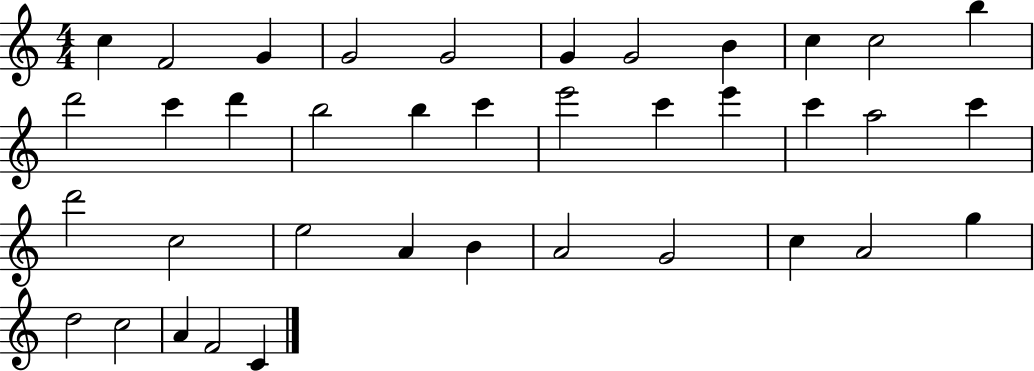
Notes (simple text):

C5/q F4/h G4/q G4/h G4/h G4/q G4/h B4/q C5/q C5/h B5/q D6/h C6/q D6/q B5/h B5/q C6/q E6/h C6/q E6/q C6/q A5/h C6/q D6/h C5/h E5/h A4/q B4/q A4/h G4/h C5/q A4/h G5/q D5/h C5/h A4/q F4/h C4/q